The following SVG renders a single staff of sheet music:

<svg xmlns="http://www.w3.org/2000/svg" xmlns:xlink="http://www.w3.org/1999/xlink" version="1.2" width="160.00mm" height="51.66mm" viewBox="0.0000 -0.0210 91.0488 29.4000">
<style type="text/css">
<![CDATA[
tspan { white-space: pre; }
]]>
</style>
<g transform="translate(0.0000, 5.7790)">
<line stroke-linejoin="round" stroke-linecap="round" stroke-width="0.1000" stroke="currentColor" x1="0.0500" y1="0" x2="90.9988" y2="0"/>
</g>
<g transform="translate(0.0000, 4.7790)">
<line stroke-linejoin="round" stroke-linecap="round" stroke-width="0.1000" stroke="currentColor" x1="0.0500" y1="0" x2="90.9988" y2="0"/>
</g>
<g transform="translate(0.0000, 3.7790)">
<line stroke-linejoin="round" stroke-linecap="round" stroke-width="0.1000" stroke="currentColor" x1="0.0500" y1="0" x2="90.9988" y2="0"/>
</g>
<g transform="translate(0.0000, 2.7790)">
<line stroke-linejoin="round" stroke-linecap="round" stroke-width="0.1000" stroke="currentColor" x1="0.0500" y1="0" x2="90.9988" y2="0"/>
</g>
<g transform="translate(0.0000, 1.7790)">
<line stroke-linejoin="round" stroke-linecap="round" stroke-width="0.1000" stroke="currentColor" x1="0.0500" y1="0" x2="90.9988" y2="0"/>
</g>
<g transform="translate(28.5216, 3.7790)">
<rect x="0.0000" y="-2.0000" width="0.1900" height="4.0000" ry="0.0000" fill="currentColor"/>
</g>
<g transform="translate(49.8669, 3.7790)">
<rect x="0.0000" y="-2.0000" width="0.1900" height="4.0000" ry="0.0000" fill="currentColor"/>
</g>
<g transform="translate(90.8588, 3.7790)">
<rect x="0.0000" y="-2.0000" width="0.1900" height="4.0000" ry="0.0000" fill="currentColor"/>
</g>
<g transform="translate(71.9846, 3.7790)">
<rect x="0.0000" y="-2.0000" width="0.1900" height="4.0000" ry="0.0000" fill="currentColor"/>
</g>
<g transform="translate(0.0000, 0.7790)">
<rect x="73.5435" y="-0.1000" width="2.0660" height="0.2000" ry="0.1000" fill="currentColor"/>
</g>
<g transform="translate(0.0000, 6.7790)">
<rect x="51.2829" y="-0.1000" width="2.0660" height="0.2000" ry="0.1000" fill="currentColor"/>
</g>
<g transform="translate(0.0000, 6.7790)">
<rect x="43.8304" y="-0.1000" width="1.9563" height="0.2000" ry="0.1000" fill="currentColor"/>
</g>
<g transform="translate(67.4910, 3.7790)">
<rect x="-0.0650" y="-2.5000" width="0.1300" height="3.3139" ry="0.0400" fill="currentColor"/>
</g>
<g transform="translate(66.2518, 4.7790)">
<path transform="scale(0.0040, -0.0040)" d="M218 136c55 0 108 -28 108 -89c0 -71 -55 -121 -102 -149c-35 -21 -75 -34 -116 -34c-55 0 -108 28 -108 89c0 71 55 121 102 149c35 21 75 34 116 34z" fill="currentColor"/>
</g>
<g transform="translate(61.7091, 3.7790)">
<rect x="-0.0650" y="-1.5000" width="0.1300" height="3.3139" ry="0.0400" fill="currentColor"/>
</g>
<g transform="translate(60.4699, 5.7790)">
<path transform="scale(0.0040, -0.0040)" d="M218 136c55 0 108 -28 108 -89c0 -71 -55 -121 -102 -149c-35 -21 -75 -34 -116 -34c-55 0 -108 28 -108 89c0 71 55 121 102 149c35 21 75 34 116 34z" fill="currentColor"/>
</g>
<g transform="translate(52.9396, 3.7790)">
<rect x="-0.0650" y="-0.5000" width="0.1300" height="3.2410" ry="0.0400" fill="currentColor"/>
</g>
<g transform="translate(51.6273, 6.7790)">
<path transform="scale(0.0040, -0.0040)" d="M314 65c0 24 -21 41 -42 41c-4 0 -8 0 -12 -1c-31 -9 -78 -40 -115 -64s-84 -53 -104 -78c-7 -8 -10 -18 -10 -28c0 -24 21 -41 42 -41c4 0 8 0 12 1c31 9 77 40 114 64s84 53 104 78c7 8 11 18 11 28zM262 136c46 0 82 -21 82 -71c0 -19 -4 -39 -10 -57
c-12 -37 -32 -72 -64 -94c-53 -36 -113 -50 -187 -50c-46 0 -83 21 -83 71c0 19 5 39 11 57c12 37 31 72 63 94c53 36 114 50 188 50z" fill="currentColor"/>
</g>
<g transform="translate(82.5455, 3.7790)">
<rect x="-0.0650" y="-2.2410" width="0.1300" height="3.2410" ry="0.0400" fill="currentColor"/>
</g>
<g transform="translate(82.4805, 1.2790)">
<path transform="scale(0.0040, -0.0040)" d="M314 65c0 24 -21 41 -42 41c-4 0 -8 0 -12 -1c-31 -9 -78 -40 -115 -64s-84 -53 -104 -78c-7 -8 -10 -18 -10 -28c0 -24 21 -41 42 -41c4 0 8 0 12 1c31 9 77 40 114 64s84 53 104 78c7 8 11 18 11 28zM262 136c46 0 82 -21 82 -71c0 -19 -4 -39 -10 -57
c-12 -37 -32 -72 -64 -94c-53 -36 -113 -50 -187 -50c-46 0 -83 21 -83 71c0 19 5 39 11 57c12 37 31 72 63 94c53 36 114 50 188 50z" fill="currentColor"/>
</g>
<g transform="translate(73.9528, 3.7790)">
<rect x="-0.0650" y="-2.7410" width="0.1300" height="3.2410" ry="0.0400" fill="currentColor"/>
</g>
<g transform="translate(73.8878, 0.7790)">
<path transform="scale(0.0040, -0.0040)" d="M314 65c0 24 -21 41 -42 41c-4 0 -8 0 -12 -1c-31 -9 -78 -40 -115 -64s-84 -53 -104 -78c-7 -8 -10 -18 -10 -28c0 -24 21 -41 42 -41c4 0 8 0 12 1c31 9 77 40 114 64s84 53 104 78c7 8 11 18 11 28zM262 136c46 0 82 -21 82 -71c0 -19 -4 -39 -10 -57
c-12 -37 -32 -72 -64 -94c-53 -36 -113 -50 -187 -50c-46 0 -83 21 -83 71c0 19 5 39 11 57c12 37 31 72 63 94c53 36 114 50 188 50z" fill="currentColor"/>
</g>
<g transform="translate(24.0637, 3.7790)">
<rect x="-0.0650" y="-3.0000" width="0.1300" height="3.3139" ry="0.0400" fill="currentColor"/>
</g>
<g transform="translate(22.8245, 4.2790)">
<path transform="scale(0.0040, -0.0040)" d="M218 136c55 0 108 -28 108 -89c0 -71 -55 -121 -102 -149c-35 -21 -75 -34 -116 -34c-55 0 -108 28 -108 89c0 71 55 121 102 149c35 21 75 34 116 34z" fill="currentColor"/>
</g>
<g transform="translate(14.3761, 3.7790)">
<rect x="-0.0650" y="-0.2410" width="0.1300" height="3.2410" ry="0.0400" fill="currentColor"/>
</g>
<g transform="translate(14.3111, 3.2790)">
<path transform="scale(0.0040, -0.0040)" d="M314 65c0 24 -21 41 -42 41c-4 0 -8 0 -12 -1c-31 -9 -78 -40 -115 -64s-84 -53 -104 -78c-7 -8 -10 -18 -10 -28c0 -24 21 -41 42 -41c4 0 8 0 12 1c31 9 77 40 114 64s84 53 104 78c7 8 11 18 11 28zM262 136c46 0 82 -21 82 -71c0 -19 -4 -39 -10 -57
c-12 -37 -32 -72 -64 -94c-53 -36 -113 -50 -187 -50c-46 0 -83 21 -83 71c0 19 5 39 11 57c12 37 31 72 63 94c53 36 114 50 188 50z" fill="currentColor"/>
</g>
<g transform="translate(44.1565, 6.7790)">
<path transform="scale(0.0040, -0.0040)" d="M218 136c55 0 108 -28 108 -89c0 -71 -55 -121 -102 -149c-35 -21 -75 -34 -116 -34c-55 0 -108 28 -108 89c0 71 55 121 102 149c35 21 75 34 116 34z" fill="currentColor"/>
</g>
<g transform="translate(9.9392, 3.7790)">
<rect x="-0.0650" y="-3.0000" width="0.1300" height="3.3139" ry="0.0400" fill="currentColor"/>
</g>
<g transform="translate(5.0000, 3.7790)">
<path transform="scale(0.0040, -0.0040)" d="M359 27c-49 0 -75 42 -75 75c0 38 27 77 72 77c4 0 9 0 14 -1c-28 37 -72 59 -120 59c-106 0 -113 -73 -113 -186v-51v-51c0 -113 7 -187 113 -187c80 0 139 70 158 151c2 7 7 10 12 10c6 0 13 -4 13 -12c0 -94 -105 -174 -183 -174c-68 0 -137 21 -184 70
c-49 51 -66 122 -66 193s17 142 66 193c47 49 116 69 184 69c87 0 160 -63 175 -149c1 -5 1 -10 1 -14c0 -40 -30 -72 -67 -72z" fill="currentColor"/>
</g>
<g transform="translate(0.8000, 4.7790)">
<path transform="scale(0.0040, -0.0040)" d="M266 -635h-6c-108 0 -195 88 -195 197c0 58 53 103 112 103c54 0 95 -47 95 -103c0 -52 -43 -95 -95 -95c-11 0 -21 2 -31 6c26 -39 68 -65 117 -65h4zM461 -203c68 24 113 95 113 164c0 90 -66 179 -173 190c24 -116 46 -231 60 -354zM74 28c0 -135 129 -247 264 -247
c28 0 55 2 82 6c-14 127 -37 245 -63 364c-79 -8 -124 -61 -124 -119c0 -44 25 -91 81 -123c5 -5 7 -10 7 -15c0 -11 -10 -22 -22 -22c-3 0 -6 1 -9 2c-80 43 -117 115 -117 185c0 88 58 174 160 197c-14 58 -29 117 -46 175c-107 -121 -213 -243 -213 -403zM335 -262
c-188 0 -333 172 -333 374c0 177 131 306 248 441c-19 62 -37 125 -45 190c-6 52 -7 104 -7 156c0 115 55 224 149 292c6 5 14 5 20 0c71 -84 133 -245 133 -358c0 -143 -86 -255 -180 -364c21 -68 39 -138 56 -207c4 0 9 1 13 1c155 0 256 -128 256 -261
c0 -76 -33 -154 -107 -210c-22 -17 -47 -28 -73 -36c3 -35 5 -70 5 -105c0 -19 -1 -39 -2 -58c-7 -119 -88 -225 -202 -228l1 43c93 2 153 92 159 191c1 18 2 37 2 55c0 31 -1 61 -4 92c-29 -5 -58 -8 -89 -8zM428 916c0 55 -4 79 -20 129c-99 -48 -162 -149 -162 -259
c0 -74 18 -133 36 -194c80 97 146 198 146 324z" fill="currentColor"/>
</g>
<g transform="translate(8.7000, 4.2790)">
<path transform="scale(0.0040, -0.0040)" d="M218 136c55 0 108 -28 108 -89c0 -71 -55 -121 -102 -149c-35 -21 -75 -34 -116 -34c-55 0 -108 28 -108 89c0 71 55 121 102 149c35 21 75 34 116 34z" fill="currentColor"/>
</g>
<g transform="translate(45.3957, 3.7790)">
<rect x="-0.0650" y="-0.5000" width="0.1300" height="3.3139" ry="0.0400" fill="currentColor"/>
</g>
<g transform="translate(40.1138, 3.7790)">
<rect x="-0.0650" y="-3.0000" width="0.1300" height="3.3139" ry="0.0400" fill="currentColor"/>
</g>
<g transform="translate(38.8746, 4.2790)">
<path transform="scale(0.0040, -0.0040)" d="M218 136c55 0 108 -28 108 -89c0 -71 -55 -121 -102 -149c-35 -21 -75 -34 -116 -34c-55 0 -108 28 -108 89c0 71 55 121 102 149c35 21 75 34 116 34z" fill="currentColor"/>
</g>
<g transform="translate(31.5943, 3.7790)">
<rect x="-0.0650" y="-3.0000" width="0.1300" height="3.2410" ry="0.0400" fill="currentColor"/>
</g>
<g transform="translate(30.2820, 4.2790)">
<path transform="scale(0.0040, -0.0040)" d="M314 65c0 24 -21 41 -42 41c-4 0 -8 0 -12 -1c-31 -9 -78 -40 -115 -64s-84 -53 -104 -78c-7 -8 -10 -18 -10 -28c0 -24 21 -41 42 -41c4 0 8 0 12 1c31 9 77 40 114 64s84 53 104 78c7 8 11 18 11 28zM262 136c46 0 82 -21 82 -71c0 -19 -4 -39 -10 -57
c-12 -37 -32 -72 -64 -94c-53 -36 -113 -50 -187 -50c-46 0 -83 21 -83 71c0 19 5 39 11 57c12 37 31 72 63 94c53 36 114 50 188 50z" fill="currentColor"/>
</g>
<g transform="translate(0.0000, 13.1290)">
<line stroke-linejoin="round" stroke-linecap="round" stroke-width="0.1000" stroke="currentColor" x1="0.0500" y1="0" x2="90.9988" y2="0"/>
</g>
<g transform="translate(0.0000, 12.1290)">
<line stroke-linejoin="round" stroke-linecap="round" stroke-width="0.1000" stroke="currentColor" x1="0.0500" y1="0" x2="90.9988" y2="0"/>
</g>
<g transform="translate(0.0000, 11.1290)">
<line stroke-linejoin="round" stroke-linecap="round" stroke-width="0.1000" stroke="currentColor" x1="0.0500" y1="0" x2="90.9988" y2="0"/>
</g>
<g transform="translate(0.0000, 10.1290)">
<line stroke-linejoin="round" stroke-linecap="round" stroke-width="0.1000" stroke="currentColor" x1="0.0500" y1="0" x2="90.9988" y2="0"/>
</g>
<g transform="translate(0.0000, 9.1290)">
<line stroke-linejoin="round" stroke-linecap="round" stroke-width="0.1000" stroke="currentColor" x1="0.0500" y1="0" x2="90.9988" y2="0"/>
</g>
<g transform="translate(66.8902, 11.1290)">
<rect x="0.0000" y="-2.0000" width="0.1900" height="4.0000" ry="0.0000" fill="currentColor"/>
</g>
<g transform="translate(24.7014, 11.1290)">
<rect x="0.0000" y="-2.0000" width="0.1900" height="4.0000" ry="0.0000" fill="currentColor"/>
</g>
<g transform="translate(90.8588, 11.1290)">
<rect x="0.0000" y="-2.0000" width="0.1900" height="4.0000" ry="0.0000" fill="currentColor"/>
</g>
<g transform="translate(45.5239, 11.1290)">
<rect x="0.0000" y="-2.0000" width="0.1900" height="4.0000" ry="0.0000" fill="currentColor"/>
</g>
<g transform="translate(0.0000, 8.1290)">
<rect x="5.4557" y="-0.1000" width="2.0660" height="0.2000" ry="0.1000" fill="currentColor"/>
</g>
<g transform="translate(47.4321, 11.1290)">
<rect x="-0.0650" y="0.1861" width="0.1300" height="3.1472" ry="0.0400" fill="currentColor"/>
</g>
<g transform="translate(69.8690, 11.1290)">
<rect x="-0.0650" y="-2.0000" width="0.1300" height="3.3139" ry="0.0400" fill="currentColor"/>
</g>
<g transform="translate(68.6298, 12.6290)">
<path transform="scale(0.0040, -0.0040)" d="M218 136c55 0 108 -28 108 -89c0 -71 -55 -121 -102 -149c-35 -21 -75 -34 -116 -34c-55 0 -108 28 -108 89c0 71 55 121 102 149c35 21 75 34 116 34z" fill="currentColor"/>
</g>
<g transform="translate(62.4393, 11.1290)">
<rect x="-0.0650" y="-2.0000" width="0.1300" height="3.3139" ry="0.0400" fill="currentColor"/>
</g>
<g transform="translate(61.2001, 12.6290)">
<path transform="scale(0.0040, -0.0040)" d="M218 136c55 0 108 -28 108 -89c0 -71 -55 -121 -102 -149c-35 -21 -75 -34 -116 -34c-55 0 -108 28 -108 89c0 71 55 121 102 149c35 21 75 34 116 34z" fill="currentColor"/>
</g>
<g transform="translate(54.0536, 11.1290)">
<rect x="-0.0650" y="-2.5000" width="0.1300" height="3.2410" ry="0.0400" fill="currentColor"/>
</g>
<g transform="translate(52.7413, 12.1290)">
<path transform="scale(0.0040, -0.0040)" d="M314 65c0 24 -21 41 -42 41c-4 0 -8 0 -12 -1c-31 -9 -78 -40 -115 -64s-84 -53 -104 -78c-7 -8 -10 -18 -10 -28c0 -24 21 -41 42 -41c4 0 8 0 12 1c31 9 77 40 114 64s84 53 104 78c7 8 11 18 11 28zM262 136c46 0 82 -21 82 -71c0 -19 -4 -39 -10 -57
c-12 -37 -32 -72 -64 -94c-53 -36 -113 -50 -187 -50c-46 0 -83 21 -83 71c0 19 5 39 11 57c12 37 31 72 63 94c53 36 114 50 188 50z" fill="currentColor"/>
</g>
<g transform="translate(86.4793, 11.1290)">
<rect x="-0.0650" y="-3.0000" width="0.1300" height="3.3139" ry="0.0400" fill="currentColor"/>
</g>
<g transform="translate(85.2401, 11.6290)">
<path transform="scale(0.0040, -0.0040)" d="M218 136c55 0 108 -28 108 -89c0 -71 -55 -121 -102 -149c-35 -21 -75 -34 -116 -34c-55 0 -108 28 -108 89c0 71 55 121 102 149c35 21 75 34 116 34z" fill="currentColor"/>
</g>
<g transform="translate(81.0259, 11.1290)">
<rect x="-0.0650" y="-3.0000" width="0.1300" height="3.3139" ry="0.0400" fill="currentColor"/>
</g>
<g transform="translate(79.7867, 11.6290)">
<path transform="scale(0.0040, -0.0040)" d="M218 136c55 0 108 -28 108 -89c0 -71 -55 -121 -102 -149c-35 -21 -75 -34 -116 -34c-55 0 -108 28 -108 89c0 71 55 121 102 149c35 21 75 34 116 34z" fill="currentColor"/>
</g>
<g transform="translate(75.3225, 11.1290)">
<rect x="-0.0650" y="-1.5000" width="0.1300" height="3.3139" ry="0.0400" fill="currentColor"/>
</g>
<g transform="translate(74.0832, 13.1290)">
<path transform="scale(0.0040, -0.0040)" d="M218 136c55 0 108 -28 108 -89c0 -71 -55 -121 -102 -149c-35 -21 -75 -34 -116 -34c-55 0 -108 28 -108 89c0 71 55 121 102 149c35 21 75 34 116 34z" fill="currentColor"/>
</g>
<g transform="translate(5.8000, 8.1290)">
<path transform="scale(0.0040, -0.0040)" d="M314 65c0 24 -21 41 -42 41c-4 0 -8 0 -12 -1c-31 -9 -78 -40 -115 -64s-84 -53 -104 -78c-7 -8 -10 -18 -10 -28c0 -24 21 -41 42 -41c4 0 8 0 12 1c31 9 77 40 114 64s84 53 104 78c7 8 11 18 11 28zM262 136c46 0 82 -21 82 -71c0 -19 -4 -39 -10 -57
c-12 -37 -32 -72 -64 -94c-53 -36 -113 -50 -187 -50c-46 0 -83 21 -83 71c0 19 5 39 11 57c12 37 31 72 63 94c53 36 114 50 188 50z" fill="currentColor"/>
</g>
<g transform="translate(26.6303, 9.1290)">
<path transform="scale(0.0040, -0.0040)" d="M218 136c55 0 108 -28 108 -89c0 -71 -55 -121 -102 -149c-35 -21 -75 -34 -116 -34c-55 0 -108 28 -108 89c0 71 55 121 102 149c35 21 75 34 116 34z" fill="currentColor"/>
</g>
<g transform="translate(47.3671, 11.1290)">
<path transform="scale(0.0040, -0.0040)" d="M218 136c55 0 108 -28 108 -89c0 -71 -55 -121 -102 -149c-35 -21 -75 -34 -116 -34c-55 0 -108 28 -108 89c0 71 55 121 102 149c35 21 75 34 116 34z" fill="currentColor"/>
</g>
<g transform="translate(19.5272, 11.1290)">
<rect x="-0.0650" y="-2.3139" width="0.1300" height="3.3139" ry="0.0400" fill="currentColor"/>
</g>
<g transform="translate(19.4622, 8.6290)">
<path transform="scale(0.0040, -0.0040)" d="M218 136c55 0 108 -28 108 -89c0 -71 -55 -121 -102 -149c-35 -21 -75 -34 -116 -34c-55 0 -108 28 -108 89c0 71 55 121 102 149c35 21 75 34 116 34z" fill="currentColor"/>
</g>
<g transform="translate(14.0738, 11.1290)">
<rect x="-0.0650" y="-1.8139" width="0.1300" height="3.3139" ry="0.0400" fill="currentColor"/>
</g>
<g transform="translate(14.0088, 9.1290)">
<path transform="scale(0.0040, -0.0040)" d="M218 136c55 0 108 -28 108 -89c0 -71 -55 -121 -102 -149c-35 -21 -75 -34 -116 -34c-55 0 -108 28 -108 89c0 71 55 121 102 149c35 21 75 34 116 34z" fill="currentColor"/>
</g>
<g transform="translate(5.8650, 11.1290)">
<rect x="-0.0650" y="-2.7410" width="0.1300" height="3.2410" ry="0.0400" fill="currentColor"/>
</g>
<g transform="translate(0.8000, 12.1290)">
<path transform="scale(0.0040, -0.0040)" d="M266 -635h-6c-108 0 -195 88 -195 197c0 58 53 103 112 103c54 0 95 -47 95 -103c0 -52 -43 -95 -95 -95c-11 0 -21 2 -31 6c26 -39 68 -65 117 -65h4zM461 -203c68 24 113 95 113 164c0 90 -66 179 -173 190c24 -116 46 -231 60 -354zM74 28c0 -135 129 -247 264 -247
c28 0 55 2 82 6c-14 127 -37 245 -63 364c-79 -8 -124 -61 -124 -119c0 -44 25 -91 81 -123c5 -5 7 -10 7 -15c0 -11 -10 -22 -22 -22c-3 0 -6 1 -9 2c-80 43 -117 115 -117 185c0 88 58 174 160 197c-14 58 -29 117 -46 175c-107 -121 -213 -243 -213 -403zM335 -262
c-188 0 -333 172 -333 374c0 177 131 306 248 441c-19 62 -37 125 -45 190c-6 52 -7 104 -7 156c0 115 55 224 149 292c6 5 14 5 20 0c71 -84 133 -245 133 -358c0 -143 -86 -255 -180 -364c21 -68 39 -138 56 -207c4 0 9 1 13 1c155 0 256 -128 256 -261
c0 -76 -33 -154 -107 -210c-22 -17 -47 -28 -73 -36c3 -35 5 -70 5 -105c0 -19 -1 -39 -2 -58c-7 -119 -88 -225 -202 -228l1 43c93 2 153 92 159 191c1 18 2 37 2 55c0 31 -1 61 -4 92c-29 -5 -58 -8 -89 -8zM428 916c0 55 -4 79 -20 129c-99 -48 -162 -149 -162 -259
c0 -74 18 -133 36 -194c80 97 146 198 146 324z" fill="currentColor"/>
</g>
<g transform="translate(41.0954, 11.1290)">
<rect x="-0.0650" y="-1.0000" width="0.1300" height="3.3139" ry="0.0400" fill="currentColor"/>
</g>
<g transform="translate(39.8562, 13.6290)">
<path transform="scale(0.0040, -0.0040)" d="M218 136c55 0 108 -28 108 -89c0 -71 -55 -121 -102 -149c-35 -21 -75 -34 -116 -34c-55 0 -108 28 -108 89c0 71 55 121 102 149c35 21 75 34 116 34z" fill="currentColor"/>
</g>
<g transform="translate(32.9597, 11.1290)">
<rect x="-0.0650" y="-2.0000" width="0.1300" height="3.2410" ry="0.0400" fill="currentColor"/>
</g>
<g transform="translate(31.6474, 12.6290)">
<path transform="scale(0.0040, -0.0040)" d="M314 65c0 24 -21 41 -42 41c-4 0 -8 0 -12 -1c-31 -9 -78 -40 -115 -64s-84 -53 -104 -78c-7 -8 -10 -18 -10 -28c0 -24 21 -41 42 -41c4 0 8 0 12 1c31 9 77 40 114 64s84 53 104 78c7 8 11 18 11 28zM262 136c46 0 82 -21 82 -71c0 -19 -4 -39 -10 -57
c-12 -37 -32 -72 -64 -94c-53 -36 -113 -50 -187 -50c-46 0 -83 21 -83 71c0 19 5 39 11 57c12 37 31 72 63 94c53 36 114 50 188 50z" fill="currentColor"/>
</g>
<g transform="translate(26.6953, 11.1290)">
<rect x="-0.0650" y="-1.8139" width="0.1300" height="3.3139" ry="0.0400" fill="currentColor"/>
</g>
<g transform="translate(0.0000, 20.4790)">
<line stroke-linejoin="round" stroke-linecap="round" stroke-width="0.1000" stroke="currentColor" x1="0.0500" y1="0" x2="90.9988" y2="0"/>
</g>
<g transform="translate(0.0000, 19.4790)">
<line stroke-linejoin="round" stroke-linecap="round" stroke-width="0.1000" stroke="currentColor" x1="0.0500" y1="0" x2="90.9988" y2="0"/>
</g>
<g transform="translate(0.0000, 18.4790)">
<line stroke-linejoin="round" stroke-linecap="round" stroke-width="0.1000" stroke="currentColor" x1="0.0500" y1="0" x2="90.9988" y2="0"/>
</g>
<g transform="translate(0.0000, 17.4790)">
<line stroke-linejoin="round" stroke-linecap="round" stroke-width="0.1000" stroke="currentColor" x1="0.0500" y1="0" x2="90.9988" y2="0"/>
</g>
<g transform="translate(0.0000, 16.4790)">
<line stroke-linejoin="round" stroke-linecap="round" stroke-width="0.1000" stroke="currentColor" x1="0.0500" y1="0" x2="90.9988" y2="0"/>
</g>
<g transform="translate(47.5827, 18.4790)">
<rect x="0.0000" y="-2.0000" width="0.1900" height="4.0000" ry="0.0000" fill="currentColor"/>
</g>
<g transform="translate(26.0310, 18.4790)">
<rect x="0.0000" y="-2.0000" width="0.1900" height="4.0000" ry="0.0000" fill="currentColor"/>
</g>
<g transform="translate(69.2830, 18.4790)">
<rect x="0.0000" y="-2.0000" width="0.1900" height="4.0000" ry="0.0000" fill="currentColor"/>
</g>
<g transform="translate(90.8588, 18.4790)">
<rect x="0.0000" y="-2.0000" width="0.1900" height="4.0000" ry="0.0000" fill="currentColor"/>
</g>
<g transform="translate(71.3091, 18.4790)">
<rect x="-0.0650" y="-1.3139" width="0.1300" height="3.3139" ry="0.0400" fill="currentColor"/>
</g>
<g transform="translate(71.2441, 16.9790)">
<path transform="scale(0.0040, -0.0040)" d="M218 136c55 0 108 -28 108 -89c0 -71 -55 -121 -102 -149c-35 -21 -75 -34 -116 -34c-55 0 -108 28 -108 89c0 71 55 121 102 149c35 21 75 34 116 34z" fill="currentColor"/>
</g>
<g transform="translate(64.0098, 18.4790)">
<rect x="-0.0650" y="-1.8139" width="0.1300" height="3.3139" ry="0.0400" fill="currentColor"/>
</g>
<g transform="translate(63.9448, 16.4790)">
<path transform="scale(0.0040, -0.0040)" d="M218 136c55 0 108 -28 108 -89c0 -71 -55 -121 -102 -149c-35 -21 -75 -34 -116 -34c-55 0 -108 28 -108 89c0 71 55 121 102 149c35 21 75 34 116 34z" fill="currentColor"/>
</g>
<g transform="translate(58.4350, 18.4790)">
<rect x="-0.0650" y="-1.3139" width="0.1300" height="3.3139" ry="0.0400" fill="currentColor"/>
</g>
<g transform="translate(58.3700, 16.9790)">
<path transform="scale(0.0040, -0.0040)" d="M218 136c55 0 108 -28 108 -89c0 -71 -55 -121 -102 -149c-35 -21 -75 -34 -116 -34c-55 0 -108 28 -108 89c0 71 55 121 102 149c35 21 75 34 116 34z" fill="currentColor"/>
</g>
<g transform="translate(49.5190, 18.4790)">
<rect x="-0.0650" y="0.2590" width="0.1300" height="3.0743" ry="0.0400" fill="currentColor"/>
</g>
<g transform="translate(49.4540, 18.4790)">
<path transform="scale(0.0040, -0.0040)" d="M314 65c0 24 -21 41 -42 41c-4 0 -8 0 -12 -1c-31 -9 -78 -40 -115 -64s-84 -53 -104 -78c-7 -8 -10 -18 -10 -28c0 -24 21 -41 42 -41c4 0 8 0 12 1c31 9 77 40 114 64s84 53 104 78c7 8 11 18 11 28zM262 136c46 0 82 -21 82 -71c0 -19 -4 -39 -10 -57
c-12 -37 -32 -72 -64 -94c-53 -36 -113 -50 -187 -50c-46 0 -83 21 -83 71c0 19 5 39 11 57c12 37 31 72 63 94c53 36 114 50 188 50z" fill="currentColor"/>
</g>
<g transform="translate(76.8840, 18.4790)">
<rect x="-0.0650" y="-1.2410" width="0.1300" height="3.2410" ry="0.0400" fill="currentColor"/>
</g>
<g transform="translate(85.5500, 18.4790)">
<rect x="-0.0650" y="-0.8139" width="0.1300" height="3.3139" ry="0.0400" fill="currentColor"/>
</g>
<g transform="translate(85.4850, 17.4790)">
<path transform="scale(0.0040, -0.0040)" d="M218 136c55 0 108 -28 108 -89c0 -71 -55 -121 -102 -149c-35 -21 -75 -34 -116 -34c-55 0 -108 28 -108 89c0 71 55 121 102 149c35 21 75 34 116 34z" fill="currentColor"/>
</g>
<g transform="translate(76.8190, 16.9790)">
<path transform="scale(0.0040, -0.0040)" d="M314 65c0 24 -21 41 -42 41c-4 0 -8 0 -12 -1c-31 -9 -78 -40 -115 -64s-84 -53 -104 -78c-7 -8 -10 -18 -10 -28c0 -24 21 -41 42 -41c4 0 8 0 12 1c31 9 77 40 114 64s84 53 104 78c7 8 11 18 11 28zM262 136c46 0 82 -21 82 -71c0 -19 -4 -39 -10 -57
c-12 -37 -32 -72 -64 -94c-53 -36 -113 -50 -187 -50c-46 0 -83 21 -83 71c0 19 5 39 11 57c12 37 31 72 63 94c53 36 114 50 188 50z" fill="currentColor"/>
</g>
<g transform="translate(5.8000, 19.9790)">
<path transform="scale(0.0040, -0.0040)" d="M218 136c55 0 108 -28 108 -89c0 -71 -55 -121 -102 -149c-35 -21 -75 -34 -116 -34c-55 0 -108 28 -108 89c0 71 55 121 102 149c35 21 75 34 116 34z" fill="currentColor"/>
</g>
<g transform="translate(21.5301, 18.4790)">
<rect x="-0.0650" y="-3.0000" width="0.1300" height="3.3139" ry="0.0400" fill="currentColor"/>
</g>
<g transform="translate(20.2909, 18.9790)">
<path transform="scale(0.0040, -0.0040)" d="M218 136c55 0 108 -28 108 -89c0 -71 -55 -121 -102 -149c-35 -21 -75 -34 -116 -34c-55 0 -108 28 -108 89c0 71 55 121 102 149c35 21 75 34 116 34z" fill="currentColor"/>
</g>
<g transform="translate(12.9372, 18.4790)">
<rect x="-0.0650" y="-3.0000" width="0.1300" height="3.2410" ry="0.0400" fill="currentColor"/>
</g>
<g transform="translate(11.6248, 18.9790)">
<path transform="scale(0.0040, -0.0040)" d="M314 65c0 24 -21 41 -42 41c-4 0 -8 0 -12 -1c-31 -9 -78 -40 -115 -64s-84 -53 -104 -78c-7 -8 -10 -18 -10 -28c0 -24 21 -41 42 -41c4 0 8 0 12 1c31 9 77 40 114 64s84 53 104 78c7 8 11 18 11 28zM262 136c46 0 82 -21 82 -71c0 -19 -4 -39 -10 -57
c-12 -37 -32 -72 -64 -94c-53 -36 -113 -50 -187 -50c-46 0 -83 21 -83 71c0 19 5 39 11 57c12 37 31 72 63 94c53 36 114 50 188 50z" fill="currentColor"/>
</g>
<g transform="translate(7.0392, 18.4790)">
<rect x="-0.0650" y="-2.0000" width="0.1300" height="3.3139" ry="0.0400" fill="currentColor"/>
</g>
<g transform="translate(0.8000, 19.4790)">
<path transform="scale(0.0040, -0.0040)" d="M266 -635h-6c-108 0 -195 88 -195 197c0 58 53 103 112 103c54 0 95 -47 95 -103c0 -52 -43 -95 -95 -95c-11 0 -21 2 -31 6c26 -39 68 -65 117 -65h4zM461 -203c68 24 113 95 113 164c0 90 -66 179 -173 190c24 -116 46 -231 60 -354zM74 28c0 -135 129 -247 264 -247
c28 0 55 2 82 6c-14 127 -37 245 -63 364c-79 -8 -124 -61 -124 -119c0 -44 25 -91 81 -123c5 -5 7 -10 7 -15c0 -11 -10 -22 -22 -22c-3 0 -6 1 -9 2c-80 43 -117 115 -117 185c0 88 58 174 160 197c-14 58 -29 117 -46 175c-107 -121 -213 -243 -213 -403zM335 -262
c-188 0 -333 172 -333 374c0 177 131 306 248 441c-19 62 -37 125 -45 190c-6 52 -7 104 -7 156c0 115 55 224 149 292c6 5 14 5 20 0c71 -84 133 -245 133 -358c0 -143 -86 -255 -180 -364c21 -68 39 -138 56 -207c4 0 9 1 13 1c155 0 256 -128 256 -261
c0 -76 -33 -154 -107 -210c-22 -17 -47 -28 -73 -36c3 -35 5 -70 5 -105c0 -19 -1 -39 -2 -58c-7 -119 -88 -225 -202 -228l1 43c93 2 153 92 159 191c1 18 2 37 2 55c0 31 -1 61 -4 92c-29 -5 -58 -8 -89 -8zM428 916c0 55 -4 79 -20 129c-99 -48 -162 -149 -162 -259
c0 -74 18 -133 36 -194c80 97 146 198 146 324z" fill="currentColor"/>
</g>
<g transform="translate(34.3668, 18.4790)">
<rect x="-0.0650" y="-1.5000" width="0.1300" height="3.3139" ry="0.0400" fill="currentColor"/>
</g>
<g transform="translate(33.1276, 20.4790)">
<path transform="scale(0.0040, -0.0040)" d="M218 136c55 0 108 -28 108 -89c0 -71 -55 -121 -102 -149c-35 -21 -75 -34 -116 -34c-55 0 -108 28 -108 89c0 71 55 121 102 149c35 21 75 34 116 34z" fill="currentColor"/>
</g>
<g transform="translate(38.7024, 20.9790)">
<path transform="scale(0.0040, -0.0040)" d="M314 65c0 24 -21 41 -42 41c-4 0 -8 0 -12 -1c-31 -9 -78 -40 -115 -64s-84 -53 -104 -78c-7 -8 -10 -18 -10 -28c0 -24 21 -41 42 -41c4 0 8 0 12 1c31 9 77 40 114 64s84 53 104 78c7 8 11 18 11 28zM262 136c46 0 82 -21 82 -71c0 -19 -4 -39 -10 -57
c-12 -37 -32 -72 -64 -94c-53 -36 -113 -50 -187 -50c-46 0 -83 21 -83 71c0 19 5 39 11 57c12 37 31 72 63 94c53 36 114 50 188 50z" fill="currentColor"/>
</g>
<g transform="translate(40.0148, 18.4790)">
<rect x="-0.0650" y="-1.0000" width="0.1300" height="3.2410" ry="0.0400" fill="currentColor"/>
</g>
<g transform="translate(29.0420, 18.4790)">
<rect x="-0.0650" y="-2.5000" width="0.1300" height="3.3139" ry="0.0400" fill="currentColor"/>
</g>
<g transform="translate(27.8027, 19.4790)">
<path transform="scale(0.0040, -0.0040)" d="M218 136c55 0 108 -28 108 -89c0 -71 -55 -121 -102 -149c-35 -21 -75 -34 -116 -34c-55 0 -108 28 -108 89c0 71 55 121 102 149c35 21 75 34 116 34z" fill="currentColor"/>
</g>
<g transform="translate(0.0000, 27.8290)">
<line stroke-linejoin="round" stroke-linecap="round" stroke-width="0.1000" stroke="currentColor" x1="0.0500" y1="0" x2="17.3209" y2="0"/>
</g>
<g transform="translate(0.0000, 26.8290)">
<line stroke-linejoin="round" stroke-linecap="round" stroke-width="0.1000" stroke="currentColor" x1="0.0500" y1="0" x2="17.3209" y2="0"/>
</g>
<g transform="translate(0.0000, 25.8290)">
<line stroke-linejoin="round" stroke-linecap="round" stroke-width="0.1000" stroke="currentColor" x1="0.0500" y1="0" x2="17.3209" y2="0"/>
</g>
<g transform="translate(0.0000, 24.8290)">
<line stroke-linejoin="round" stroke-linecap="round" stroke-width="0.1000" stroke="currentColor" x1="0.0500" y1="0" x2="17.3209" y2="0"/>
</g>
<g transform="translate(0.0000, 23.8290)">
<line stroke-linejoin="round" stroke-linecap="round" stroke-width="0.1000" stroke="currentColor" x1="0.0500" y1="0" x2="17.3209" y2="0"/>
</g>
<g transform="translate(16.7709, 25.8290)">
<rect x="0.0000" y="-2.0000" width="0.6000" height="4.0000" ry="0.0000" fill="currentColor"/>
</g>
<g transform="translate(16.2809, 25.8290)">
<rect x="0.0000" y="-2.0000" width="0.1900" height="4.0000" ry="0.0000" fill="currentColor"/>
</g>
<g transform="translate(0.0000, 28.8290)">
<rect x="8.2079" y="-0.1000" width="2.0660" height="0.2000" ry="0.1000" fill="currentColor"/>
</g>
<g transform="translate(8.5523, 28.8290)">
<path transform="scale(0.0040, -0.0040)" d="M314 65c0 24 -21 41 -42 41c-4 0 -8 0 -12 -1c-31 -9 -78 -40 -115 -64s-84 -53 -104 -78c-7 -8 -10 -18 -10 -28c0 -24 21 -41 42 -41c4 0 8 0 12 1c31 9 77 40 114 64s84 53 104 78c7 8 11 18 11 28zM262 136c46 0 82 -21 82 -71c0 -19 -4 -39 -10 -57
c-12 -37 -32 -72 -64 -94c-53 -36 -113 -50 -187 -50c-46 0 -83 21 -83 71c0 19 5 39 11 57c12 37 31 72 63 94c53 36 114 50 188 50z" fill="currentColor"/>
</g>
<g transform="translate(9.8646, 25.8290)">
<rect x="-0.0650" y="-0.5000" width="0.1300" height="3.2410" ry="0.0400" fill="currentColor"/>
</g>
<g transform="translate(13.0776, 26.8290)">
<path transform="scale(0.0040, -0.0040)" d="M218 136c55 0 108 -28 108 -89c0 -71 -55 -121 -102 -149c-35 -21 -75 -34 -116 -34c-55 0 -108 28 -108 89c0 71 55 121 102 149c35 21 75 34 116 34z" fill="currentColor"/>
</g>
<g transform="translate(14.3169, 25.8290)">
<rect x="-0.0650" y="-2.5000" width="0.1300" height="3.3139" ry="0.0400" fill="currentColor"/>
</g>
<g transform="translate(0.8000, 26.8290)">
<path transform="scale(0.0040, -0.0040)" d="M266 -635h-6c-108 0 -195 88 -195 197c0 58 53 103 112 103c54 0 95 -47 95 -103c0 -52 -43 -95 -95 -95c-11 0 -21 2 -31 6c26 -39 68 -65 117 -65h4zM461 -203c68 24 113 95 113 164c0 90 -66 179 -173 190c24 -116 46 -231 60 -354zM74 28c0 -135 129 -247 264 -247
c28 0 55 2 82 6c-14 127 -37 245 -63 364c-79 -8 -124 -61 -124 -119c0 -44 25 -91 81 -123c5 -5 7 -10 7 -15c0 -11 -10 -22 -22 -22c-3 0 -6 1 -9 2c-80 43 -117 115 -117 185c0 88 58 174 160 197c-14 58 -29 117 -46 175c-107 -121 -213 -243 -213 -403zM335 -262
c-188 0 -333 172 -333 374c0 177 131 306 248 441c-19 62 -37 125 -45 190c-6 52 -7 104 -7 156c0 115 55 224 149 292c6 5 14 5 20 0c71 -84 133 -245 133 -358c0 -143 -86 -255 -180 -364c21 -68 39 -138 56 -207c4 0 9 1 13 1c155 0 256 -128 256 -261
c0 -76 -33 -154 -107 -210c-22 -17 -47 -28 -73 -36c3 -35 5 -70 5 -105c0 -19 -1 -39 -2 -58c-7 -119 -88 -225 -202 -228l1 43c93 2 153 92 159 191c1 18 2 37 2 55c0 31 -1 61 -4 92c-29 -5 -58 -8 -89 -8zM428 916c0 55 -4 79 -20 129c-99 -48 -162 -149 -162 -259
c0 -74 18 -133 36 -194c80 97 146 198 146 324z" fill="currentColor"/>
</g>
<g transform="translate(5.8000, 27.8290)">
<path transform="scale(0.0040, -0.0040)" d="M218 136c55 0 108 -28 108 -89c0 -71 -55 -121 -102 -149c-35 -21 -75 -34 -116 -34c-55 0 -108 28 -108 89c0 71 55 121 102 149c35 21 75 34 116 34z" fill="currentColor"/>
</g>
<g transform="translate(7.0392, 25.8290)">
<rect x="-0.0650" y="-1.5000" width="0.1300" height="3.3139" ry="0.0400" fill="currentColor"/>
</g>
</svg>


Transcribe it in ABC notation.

X:1
T:
M:C
L:1/8
K:C
A2 c4 A2 | A4 A2 C2 | C4 E2 G2 | a4 g4 |
a4 f2 g2 | f2 F4 D2 | B2 G4 F2 | F2 E2 A2 A2 |
F2 A4 A2 | G2 E2 D4 | B4 e2 f2 | e2 e4 d2 |
E2 C4 G2 |]